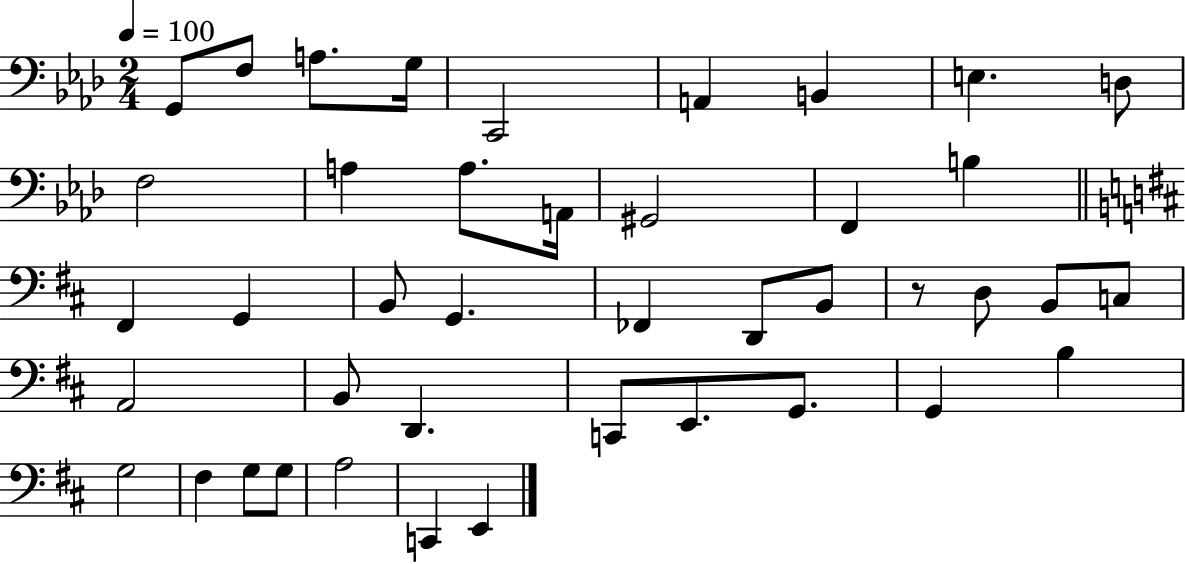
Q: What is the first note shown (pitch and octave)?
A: G2